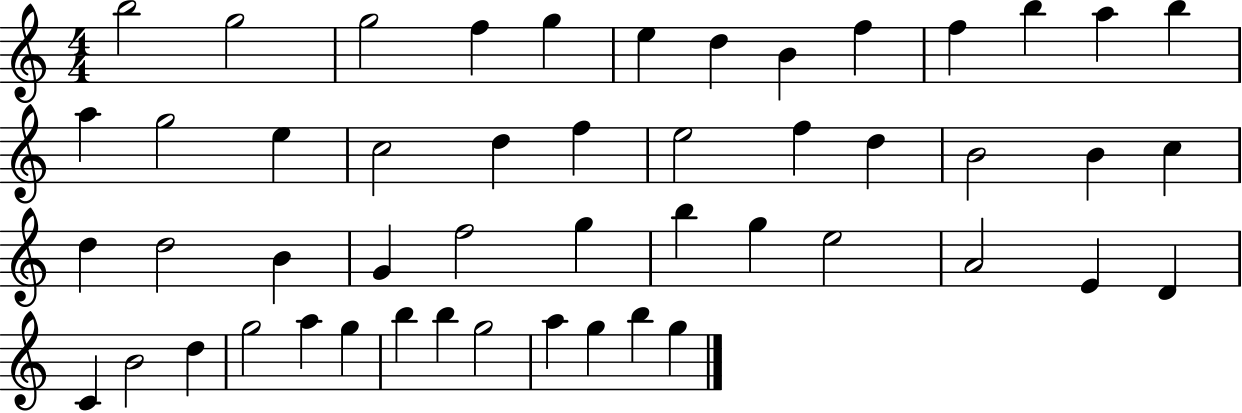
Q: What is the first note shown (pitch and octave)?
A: B5